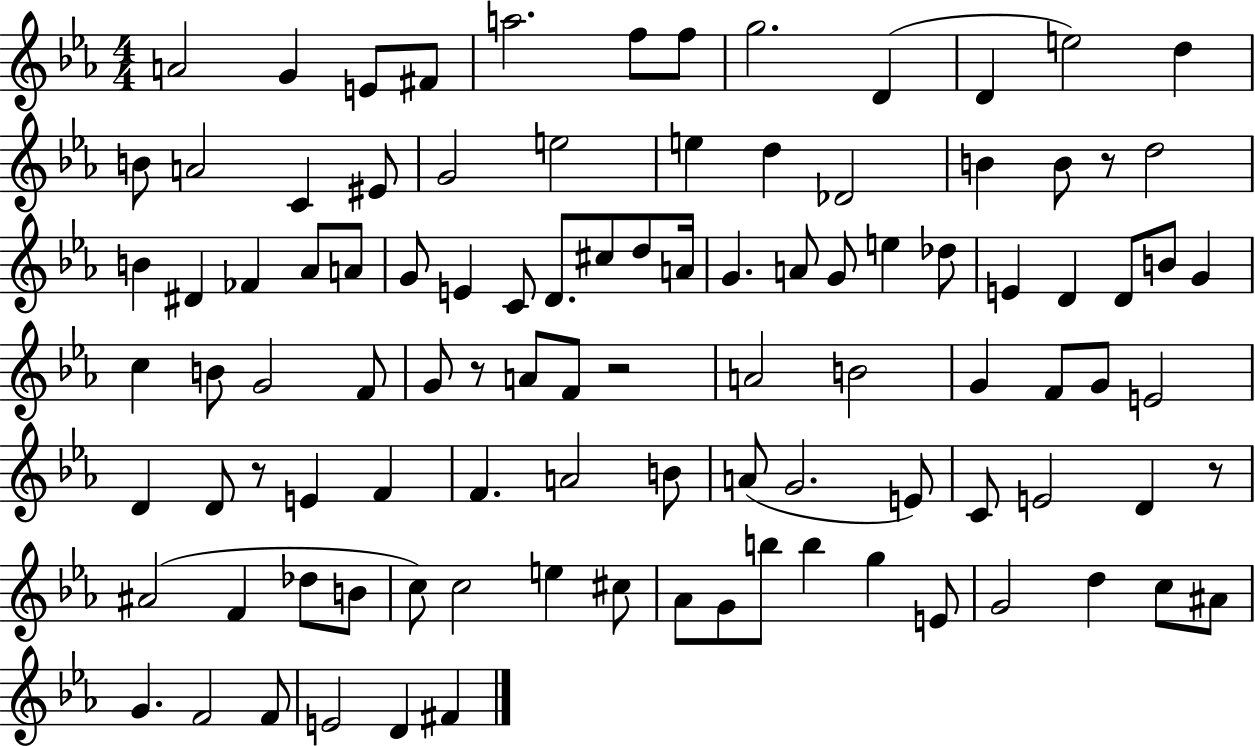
{
  \clef treble
  \numericTimeSignature
  \time 4/4
  \key ees \major
  a'2 g'4 e'8 fis'8 | a''2. f''8 f''8 | g''2. d'4( | d'4 e''2) d''4 | \break b'8 a'2 c'4 eis'8 | g'2 e''2 | e''4 d''4 des'2 | b'4 b'8 r8 d''2 | \break b'4 dis'4 fes'4 aes'8 a'8 | g'8 e'4 c'8 d'8. cis''8 d''8 a'16 | g'4. a'8 g'8 e''4 des''8 | e'4 d'4 d'8 b'8 g'4 | \break c''4 b'8 g'2 f'8 | g'8 r8 a'8 f'8 r2 | a'2 b'2 | g'4 f'8 g'8 e'2 | \break d'4 d'8 r8 e'4 f'4 | f'4. a'2 b'8 | a'8( g'2. e'8) | c'8 e'2 d'4 r8 | \break ais'2( f'4 des''8 b'8 | c''8) c''2 e''4 cis''8 | aes'8 g'8 b''8 b''4 g''4 e'8 | g'2 d''4 c''8 ais'8 | \break g'4. f'2 f'8 | e'2 d'4 fis'4 | \bar "|."
}